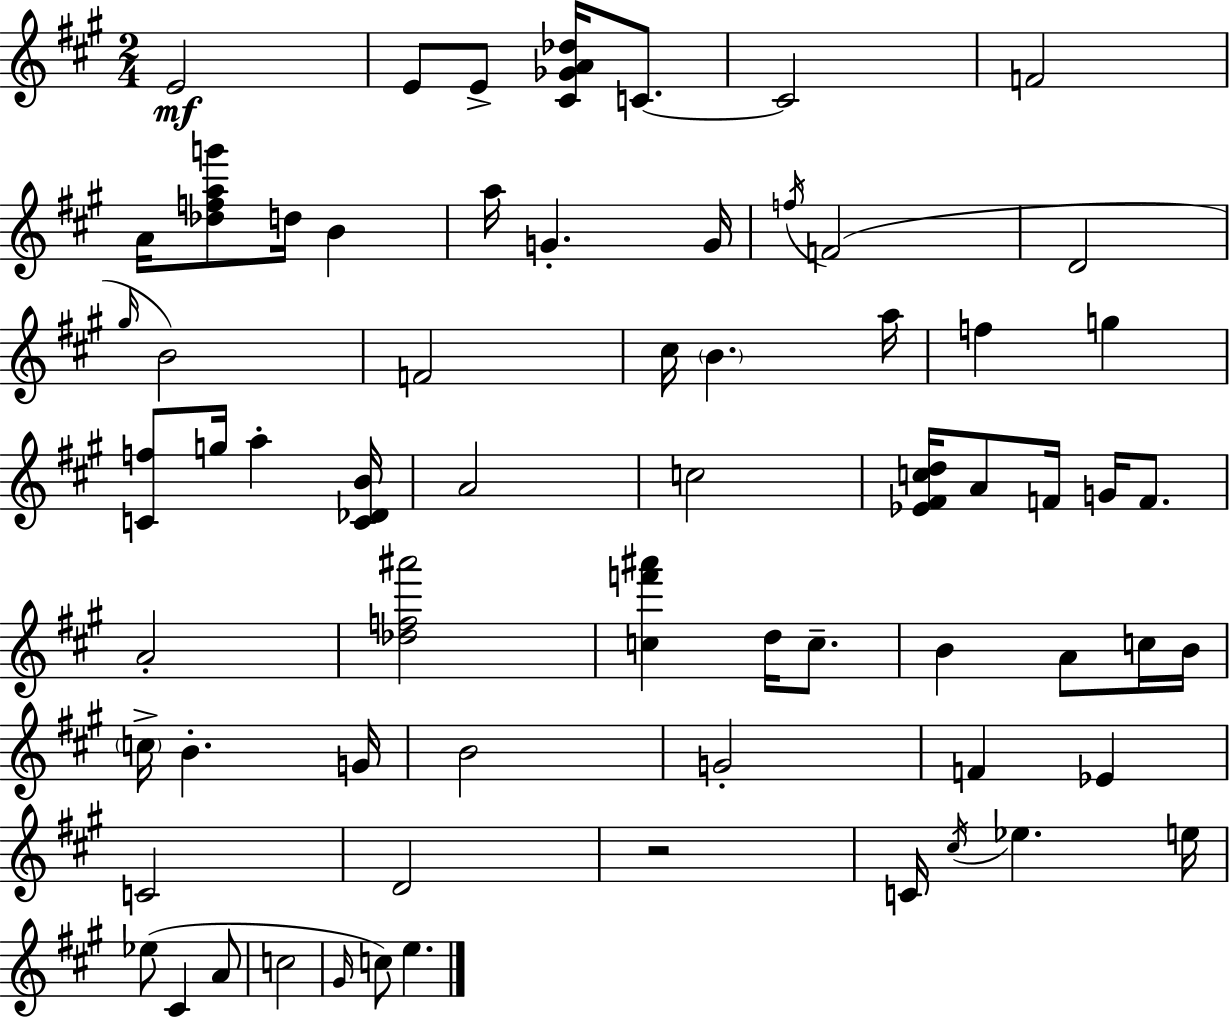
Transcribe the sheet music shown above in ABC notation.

X:1
T:
M:2/4
L:1/8
K:A
!mf!E4 | E !accent!E [C_GA_d]/2 =C3/2- | =C4 | =F4 |
A/2 [_d=fa=g'] =d/2 B2 | a/2 .=G3 =G/2 | {/=f/2} (=F4 | D4 |
{g/2} B4) | =F4 | c/2 B3 a/2 | =f2 =g2 |
[=C=f] =g/2 .a2 [=C_DB]/2 | A4 | =c4 | [_EF=cd]/2 A =F/2 =G/2 =F3/2 |
.A4 | [_d=f^a']4 | [=c=f'^a']2 d/2 !tenuto!=c3/2 | B2 A =c/2 B/2 |
!accent!=c/2 .B3 =G/2 | B4 | .=G4 | =F2 _E2 |
=C4 | D4 | z4 | =C/2 {/^c/2} _e3 =e/2 |
(_e C2 A | =c4 | {G/2} =c) e3 |]